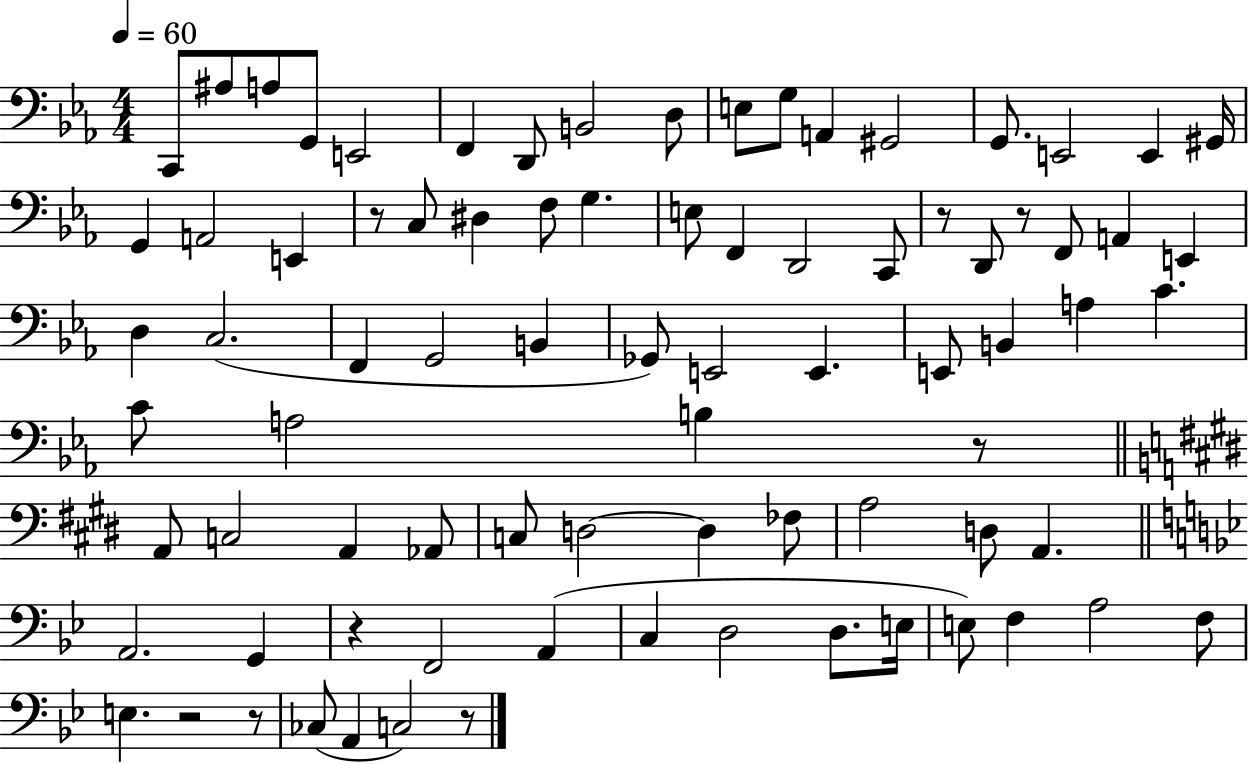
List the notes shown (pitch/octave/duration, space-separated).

C2/e A#3/e A3/e G2/e E2/h F2/q D2/e B2/h D3/e E3/e G3/e A2/q G#2/h G2/e. E2/h E2/q G#2/s G2/q A2/h E2/q R/e C3/e D#3/q F3/e G3/q. E3/e F2/q D2/h C2/e R/e D2/e R/e F2/e A2/q E2/q D3/q C3/h. F2/q G2/h B2/q Gb2/e E2/h E2/q. E2/e B2/q A3/q C4/q. C4/e A3/h B3/q R/e A2/e C3/h A2/q Ab2/e C3/e D3/h D3/q Fb3/e A3/h D3/e A2/q. A2/h. G2/q R/q F2/h A2/q C3/q D3/h D3/e. E3/s E3/e F3/q A3/h F3/e E3/q. R/h R/e Cb3/e A2/q C3/h R/e